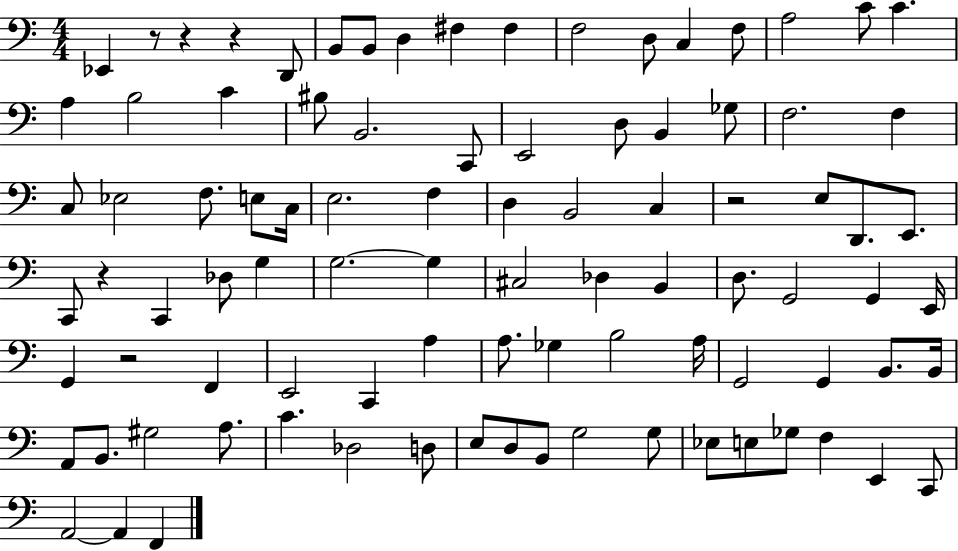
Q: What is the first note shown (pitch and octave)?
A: Eb2